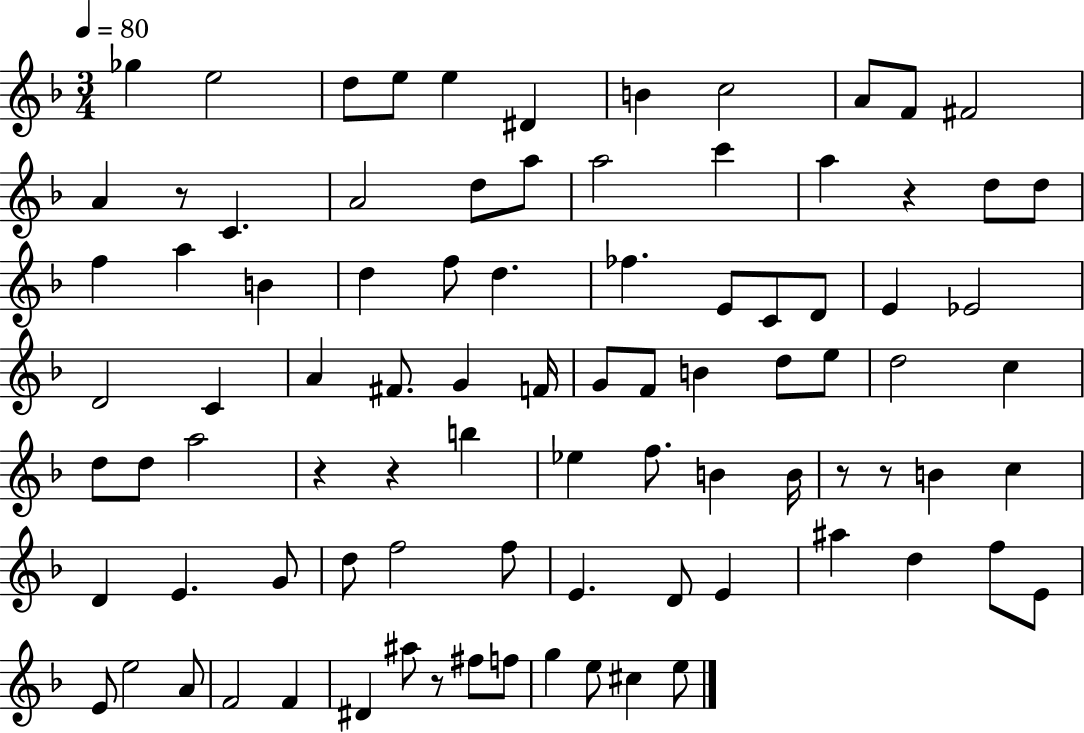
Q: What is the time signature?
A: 3/4